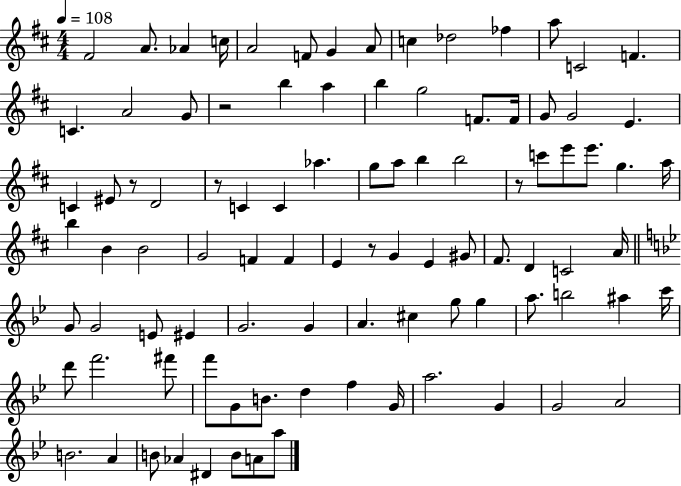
F#4/h A4/e. Ab4/q C5/s A4/h F4/e G4/q A4/e C5/q Db5/h Fb5/q A5/e C4/h F4/q. C4/q. A4/h G4/e R/h B5/q A5/q B5/q G5/h F4/e. F4/s G4/e G4/h E4/q. C4/q E#4/e R/e D4/h R/e C4/q C4/q Ab5/q. G5/e A5/e B5/q B5/h R/e C6/e E6/e E6/e. G5/q. A5/s B5/q B4/q B4/h G4/h F4/q F4/q E4/q R/e G4/q E4/q G#4/e F#4/e. D4/q C4/h A4/s G4/e G4/h E4/e E#4/q G4/h. G4/q A4/q. C#5/q G5/e G5/q A5/e. B5/h A#5/q C6/s D6/e F6/h. F#6/e F6/e G4/e B4/e. D5/q F5/q G4/s A5/h. G4/q G4/h A4/h B4/h. A4/q B4/e Ab4/q D#4/q B4/e A4/e A5/e